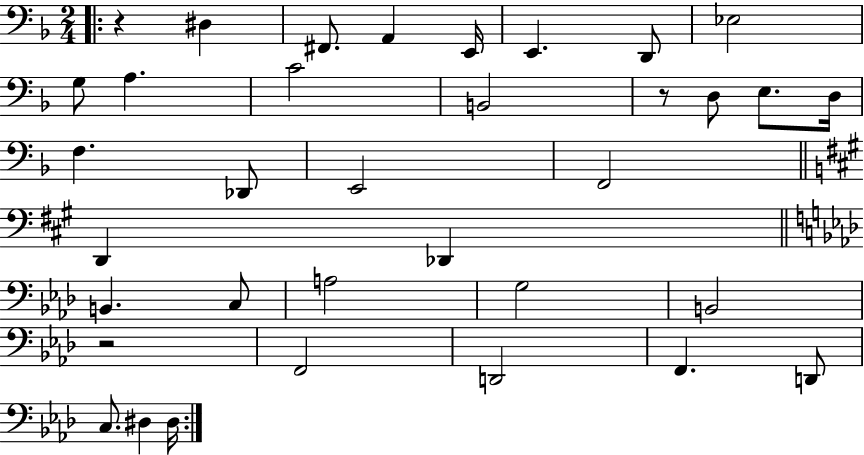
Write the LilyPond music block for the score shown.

{
  \clef bass
  \numericTimeSignature
  \time 2/4
  \key f \major
  \repeat volta 2 { \bar ".|:" r4 dis4 | fis,8. a,4 e,16 | e,4. d,8 | ees2 | \break g8 a4. | c'2 | b,2 | r8 d8 e8. d16 | \break f4. des,8 | e,2 | f,2 | \bar "||" \break \key a \major d,4 des,4 | \bar "||" \break \key aes \major b,4. c8 | a2 | g2 | b,2 | \break r2 | f,2 | d,2 | f,4. d,8 | \break c8. dis4 dis16 | }
}